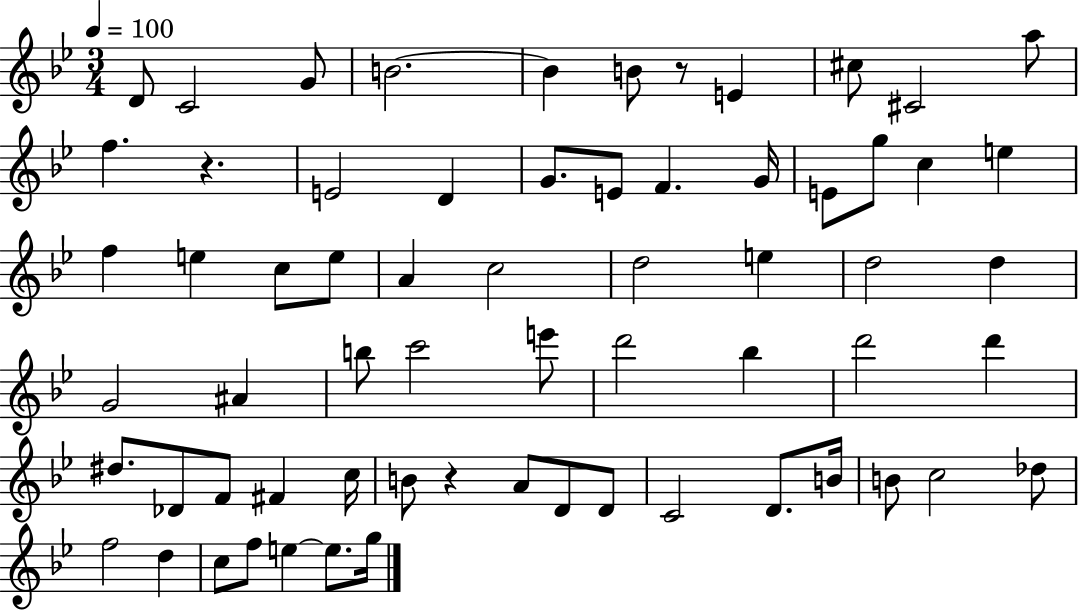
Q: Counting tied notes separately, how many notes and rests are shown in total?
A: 65